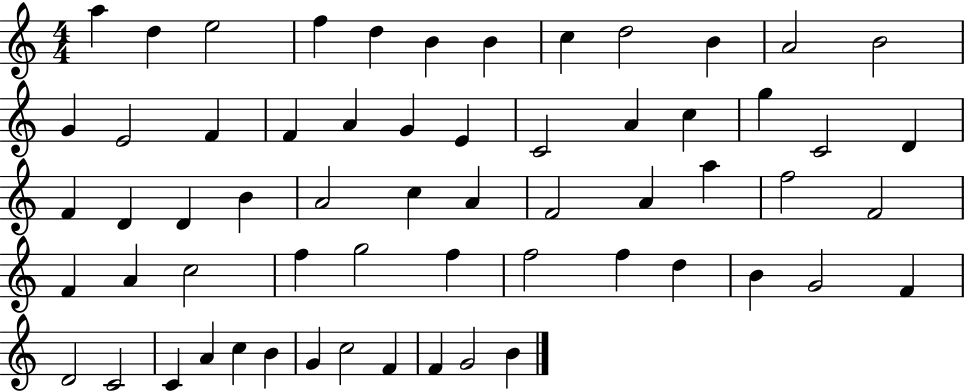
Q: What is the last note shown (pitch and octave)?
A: B4